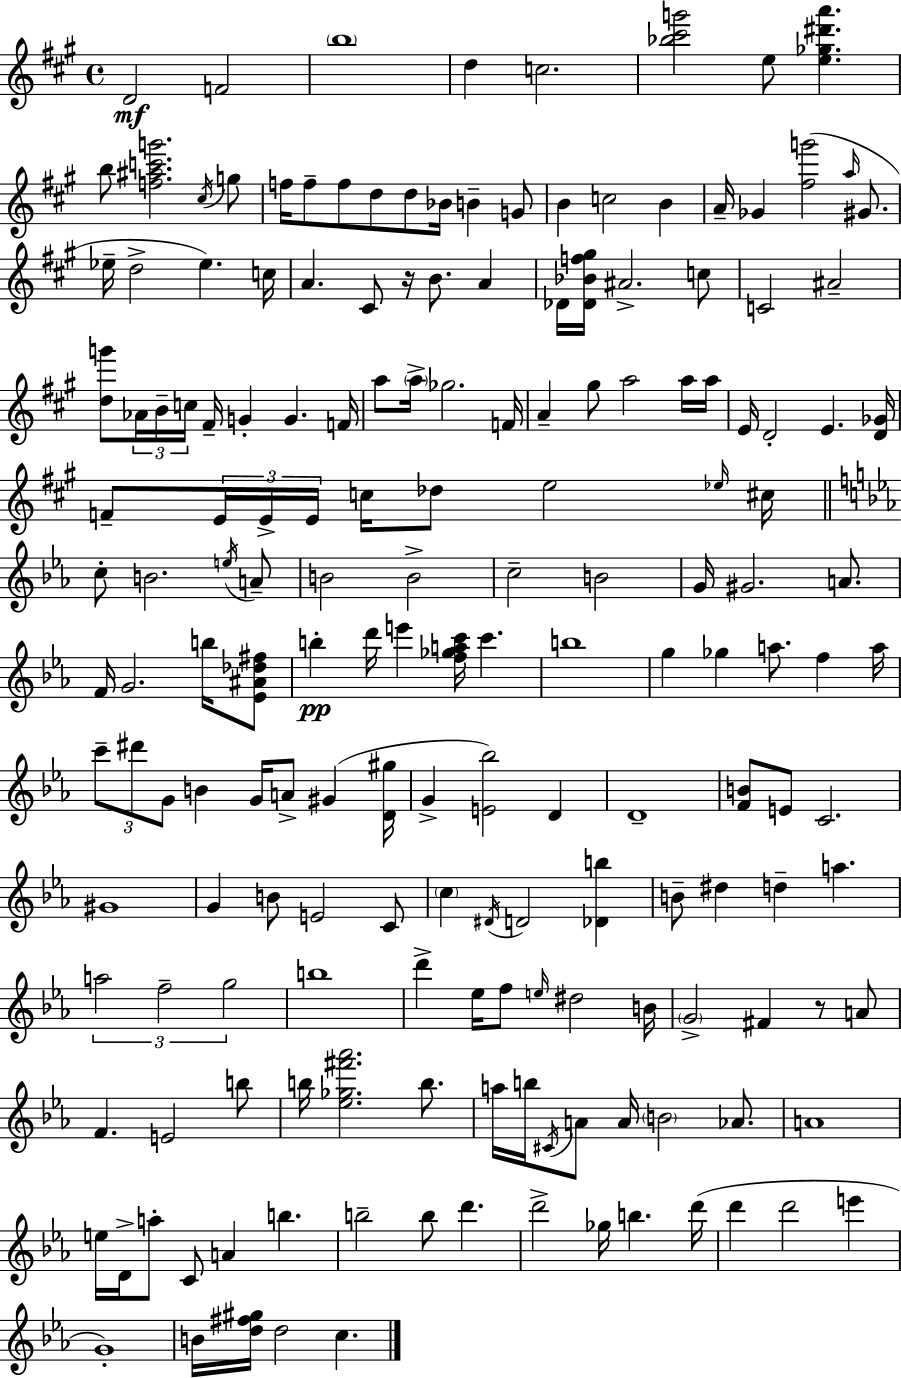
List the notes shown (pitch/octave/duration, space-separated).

D4/h F4/h B5/w D5/q C5/h. [Bb5,C#6,G6]/h E5/e [E5,Gb5,D#6,A6]/q. B5/e [F5,A#5,C6,G6]/h. {C#5/s} G5/e F5/s F5/e F5/e D5/e D5/e Bb4/s B4/q G4/e B4/q C5/h B4/q A4/s Gb4/q [F#5,G6]/h {A5/s} G#4/e. Eb5/s D5/h Eb5/q. C5/s A4/q. C#4/e R/s B4/e. A4/q Db4/s [Db4,Bb4,F5,G#5]/s A#4/h. C5/e C4/h A#4/h [D5,G6]/e 3(Ab4/s B4/s C5/s) F#4/s G4/q G4/q. F4/s A5/e A5/s Gb5/h. F4/s A4/q G#5/e A5/h A5/s A5/s E4/s D4/h E4/q. [D4,Gb4]/s F4/e 3(E4/s E4/s E4/s) C5/s Db5/e E5/h {Eb5/s} C#5/s C5/e B4/h. {E5/s} A4/e B4/h B4/h C5/h B4/h G4/s G#4/h. A4/e. F4/s G4/h. B5/s [Eb4,A#4,Db5,F#5]/e B5/q D6/s E6/q [F5,Gb5,A5,C6]/s C6/q. B5/w G5/q Gb5/q A5/e. F5/q A5/s 3(C6/e D#6/e G4/e) B4/q G4/s A4/e G#4/q [D4,G#5]/s G4/q [E4,Bb5]/h D4/q D4/w [F4,B4]/e E4/e C4/h. G#4/w G4/q B4/e E4/h C4/e C5/q {D#4/s} D4/h [Db4,B5]/q B4/e D#5/q D5/q A5/q. 3(A5/h F5/h G5/h) B5/w D6/q Eb5/s F5/e {E5/s} D#5/h B4/s G4/h F#4/q R/e A4/e F4/q. E4/h B5/e B5/s [Eb5,Gb5,F#6,Ab6]/h. B5/e. A5/s B5/s {C#4/s} A4/e A4/s B4/h Ab4/e. A4/w E5/s D4/s A5/e C4/e A4/q B5/q. B5/h B5/e D6/q. D6/h Gb5/s B5/q. D6/s D6/q D6/h E6/q G4/w B4/s [D5,F#5,G#5]/s D5/h C5/q.